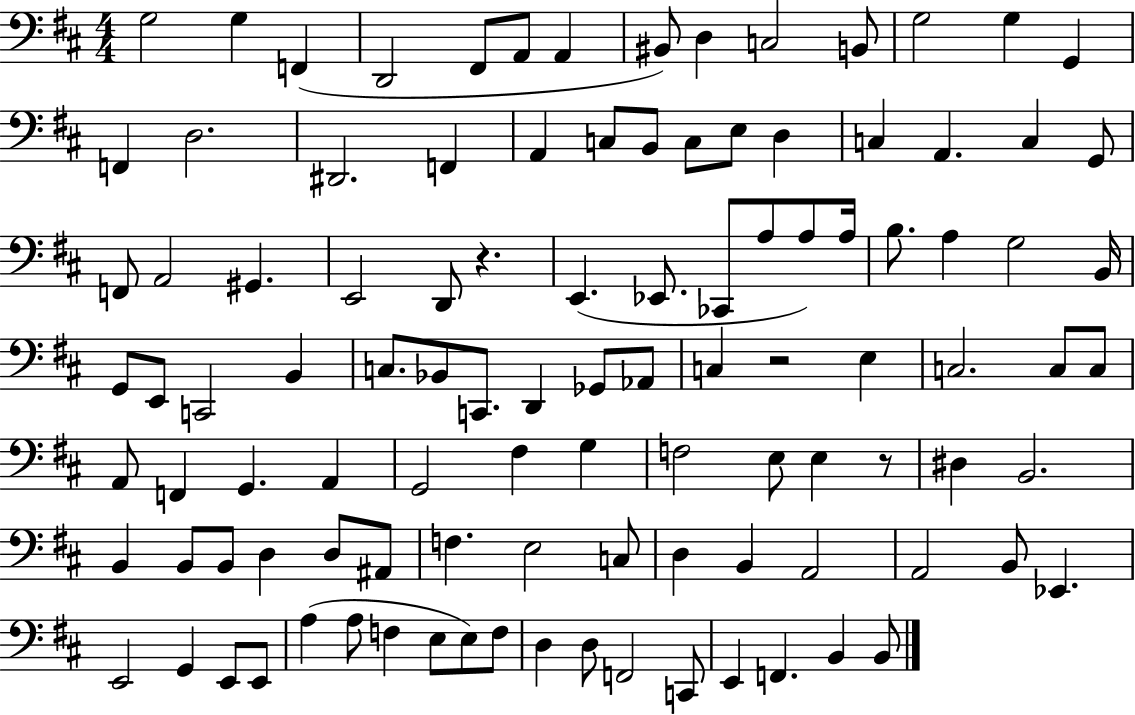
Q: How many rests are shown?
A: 3